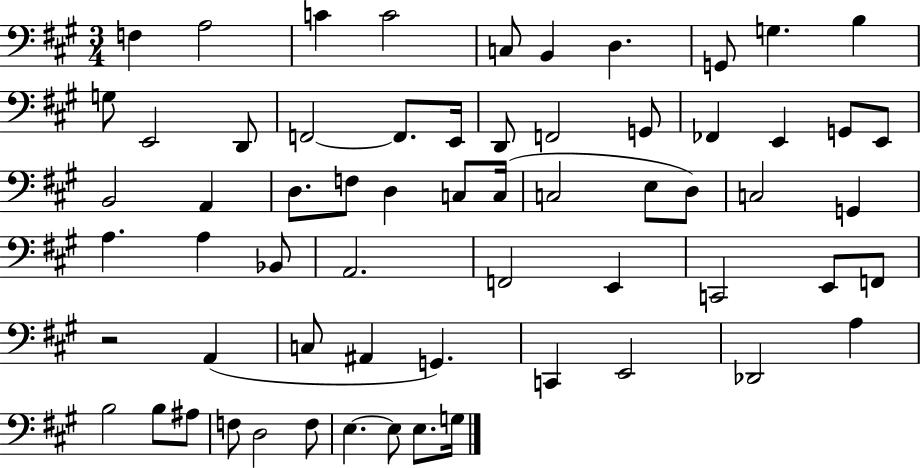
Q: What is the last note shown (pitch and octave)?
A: G3